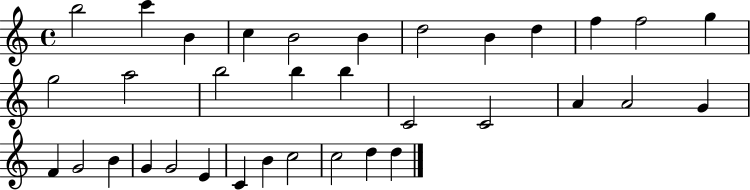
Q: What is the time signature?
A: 4/4